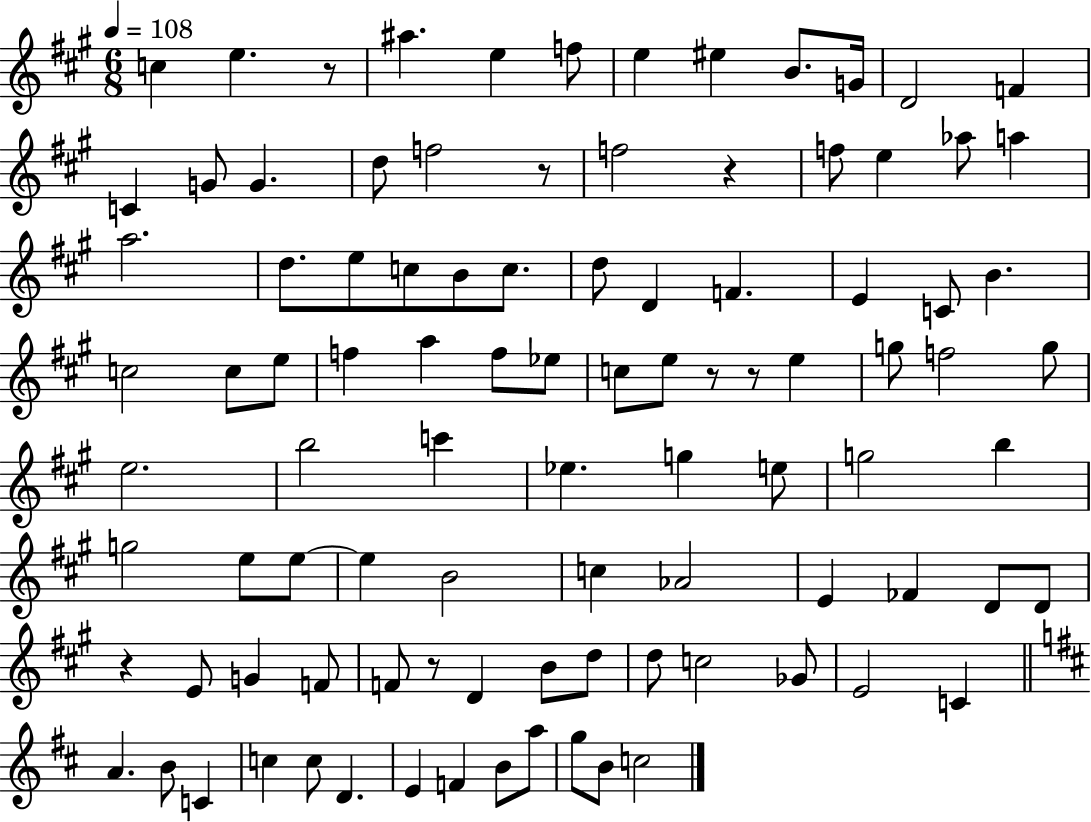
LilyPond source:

{
  \clef treble
  \numericTimeSignature
  \time 6/8
  \key a \major
  \tempo 4 = 108
  c''4 e''4. r8 | ais''4. e''4 f''8 | e''4 eis''4 b'8. g'16 | d'2 f'4 | \break c'4 g'8 g'4. | d''8 f''2 r8 | f''2 r4 | f''8 e''4 aes''8 a''4 | \break a''2. | d''8. e''8 c''8 b'8 c''8. | d''8 d'4 f'4. | e'4 c'8 b'4. | \break c''2 c''8 e''8 | f''4 a''4 f''8 ees''8 | c''8 e''8 r8 r8 e''4 | g''8 f''2 g''8 | \break e''2. | b''2 c'''4 | ees''4. g''4 e''8 | g''2 b''4 | \break g''2 e''8 e''8~ | e''4 b'2 | c''4 aes'2 | e'4 fes'4 d'8 d'8 | \break r4 e'8 g'4 f'8 | f'8 r8 d'4 b'8 d''8 | d''8 c''2 ges'8 | e'2 c'4 | \break \bar "||" \break \key b \minor a'4. b'8 c'4 | c''4 c''8 d'4. | e'4 f'4 b'8 a''8 | g''8 b'8 c''2 | \break \bar "|."
}